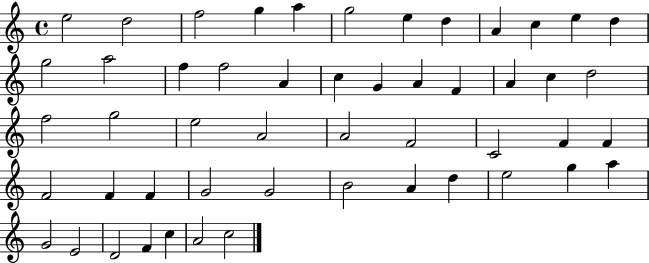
E5/h D5/h F5/h G5/q A5/q G5/h E5/q D5/q A4/q C5/q E5/q D5/q G5/h A5/h F5/q F5/h A4/q C5/q G4/q A4/q F4/q A4/q C5/q D5/h F5/h G5/h E5/h A4/h A4/h F4/h C4/h F4/q F4/q F4/h F4/q F4/q G4/h G4/h B4/h A4/q D5/q E5/h G5/q A5/q G4/h E4/h D4/h F4/q C5/q A4/h C5/h